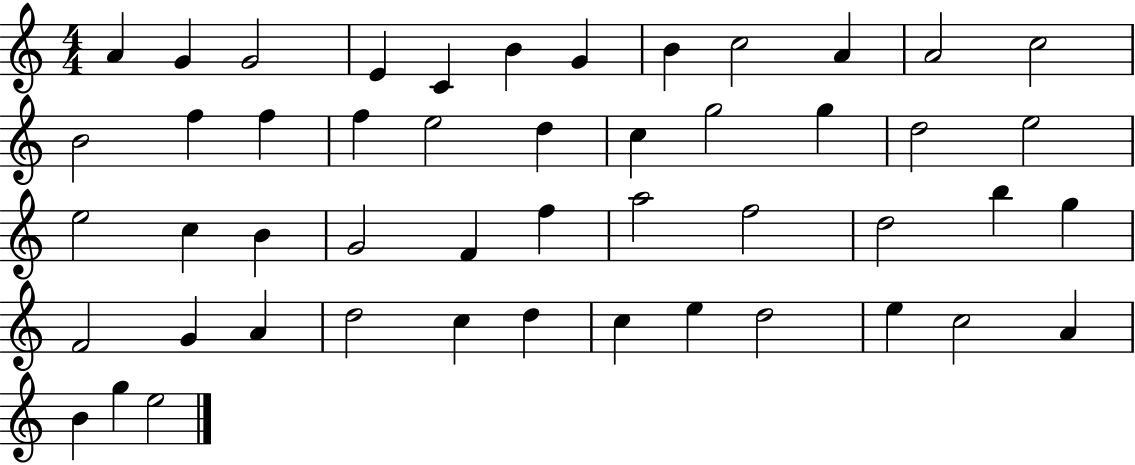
A4/q G4/q G4/h E4/q C4/q B4/q G4/q B4/q C5/h A4/q A4/h C5/h B4/h F5/q F5/q F5/q E5/h D5/q C5/q G5/h G5/q D5/h E5/h E5/h C5/q B4/q G4/h F4/q F5/q A5/h F5/h D5/h B5/q G5/q F4/h G4/q A4/q D5/h C5/q D5/q C5/q E5/q D5/h E5/q C5/h A4/q B4/q G5/q E5/h